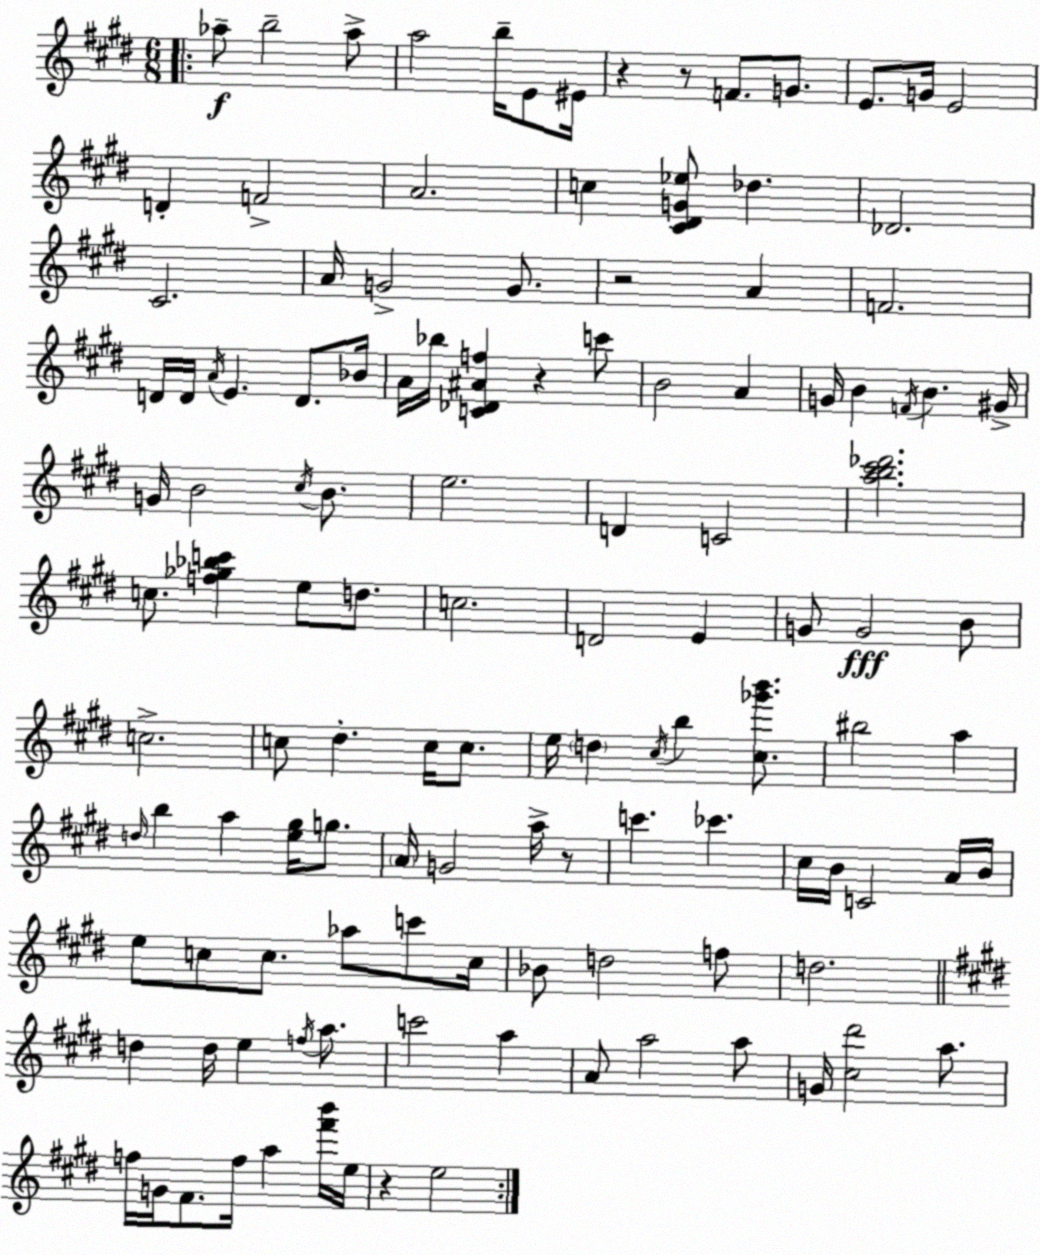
X:1
T:
M:6/8
L:1/8
K:E
|: !f!!tenuto!_a !tenuto!b4 !accent!_a | a4 !tenuto!b/2 E ^E/2 | z2 z =F3/2 =G3/2 | E3/2 =G/2 E4 |
.=D2 !accent!=F4 | A6 | =c2 [^CD=G_e] _d3 | _D6 |
C6 | A/2 !accent!=G4 =G3/2 | z4 A2 | =F6 |
=D/2 =D/2 {/A/2} E3 =D3/2 _B/2 | A/2 _b/2 [=C_D^A=f]2 z2 =c' | B4 A2 | =G/2 B2 {/=F/2} B3 !accent!^G/2 |
=G/2 B4 {/c/2} B3/2 | e6 | =D2 =C4 | [abc'_d']6 |
=c3/2 [=f_g_b=c']2 e =d3/2 | =c6 | =D4 E2 | =G !fff!=G4 B |
!accent!=c6 | =c .d3 =c/2 =c3/2 | e/2 =d2 {/c/2} b2 [c_g'b']3/2 | ^b4 a2 |
{=d/2} b2 a2 [eg]/2 =g3/2 | A/2 =G4 !accent!a/2 z | =c'3 _c'3 | c/2 B/2 =C4 A/2 B/2 |
e =c =c3/2 _a =c' =c/2 | _B =d4 =f | =d6 ||
K:E
=d2 =d/2 e2 {/=f/2} a3/2 | =c'4 a2 | A a4 a | =G/2 [cd']4 a3/2 |
=f/2 =G/2 ^F3/2 =f/2 a2 [^f'b']/2 e/2 | z2 e4 :|